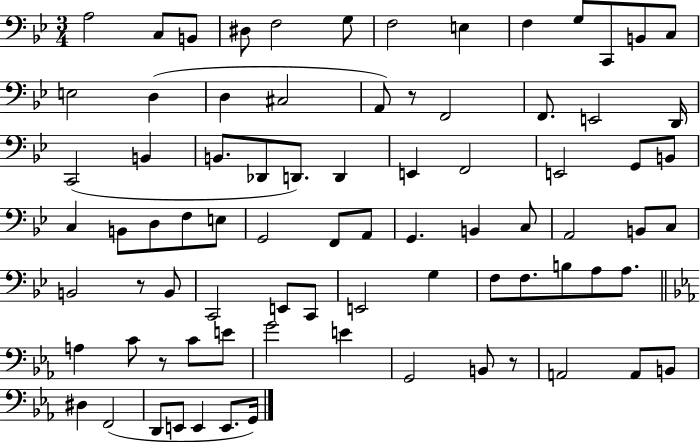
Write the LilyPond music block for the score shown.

{
  \clef bass
  \numericTimeSignature
  \time 3/4
  \key bes \major
  a2 c8 b,8 | dis8 f2 g8 | f2 e4 | f4 g8 c,8 b,8 c8 | \break e2 d4( | d4 cis2 | a,8) r8 f,2 | f,8. e,2 d,16 | \break c,2( b,4 | b,8. des,8 d,8.) d,4 | e,4 f,2 | e,2 g,8 b,8 | \break c4 b,8 d8 f8 e8 | g,2 f,8 a,8 | g,4. b,4 c8 | a,2 b,8 c8 | \break b,2 r8 b,8 | c,2 e,8 c,8 | e,2 g4 | f8 f8. b8 a8 a8. | \break \bar "||" \break \key ees \major a4 c'8 r8 c'8 e'8 | g'2 e'4 | g,2 b,8 r8 | a,2 a,8 b,8 | \break dis4 f,2( | d,8 e,8 e,4 e,8. g,16) | \bar "|."
}